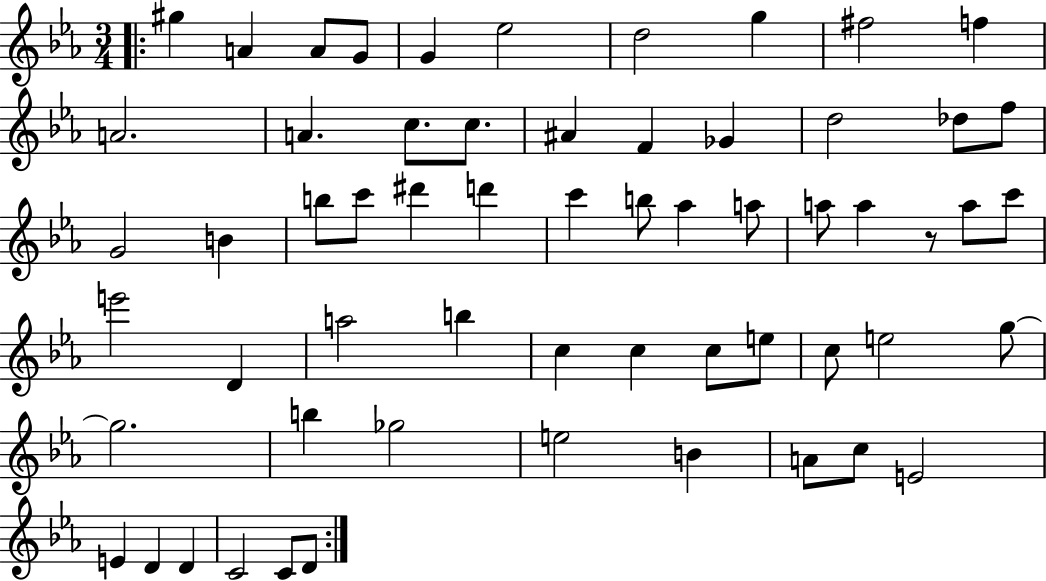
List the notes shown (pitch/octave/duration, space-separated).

G#5/q A4/q A4/e G4/e G4/q Eb5/h D5/h G5/q F#5/h F5/q A4/h. A4/q. C5/e. C5/e. A#4/q F4/q Gb4/q D5/h Db5/e F5/e G4/h B4/q B5/e C6/e D#6/q D6/q C6/q B5/e Ab5/q A5/e A5/e A5/q R/e A5/e C6/e E6/h D4/q A5/h B5/q C5/q C5/q C5/e E5/e C5/e E5/h G5/e G5/h. B5/q Gb5/h E5/h B4/q A4/e C5/e E4/h E4/q D4/q D4/q C4/h C4/e D4/e